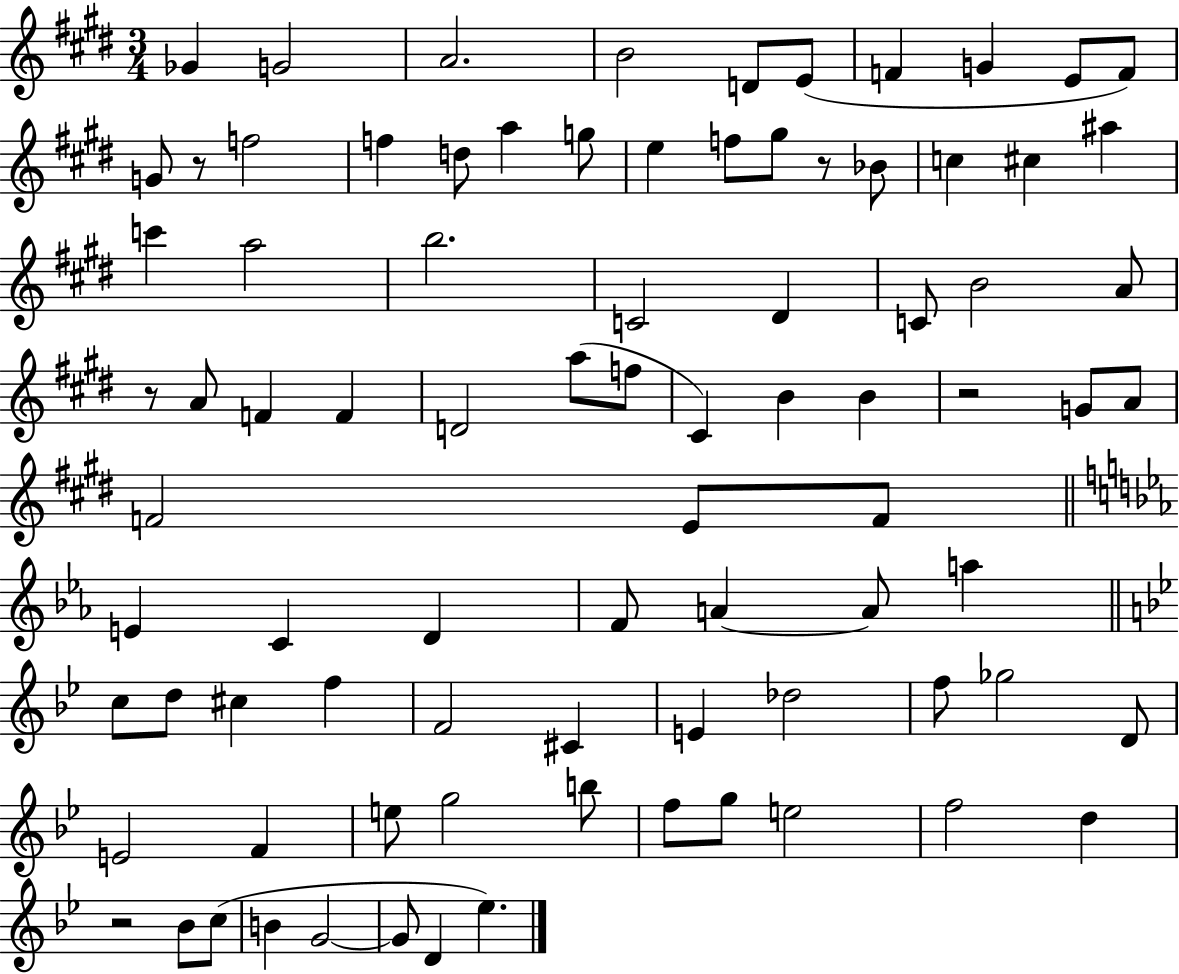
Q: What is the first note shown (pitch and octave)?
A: Gb4